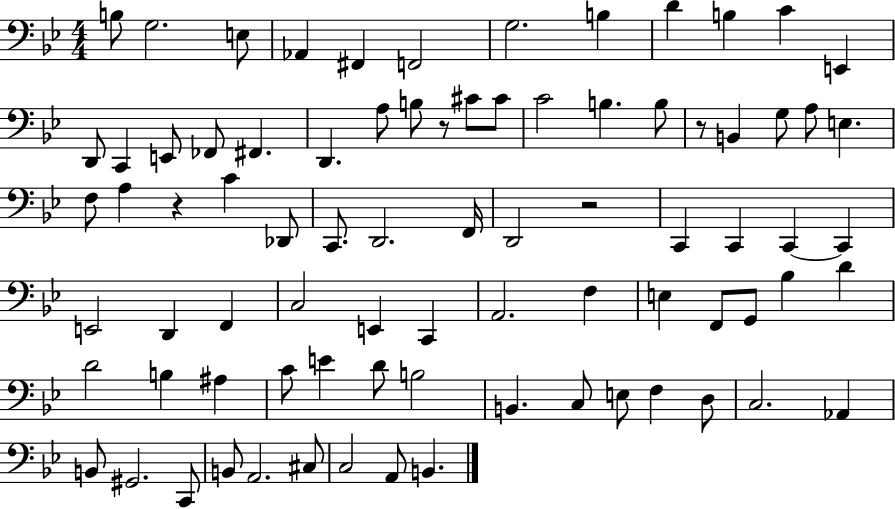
{
  \clef bass
  \numericTimeSignature
  \time 4/4
  \key bes \major
  b8 g2. e8 | aes,4 fis,4 f,2 | g2. b4 | d'4 b4 c'4 e,4 | \break d,8 c,4 e,8 fes,8 fis,4. | d,4. a8 b8 r8 cis'8 cis'8 | c'2 b4. b8 | r8 b,4 g8 a8 e4. | \break f8 a4 r4 c'4 des,8 | c,8. d,2. f,16 | d,2 r2 | c,4 c,4 c,4~ c,4 | \break e,2 d,4 f,4 | c2 e,4 c,4 | a,2. f4 | e4 f,8 g,8 bes4 d'4 | \break d'2 b4 ais4 | c'8 e'4 d'8 b2 | b,4. c8 e8 f4 d8 | c2. aes,4 | \break b,8 gis,2. c,8 | b,8 a,2. cis8 | c2 a,8 b,4. | \bar "|."
}